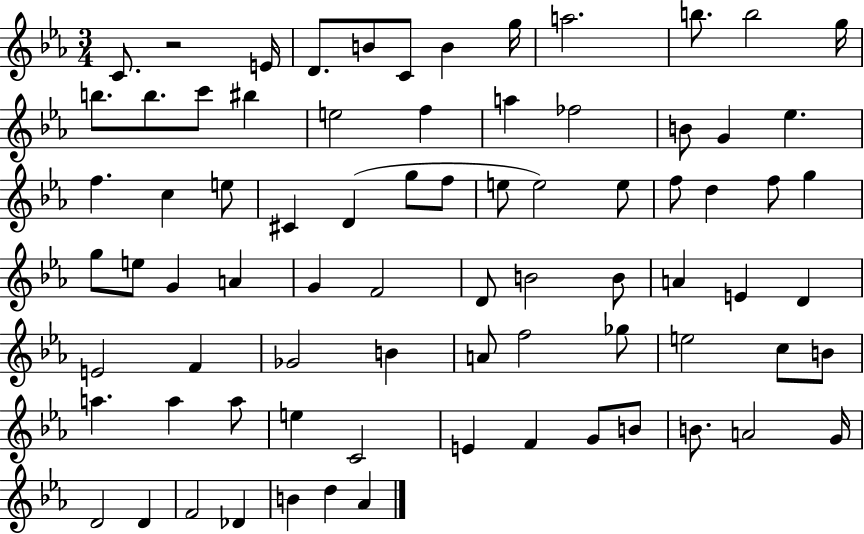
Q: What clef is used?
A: treble